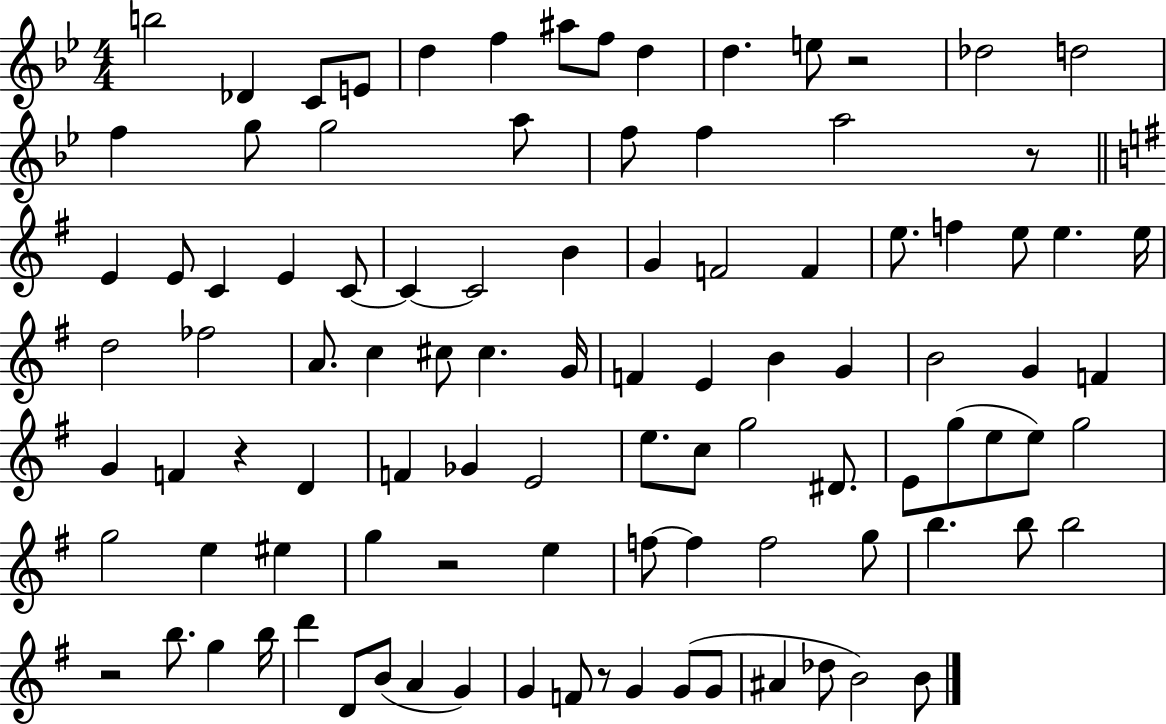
{
  \clef treble
  \numericTimeSignature
  \time 4/4
  \key bes \major
  b''2 des'4 c'8 e'8 | d''4 f''4 ais''8 f''8 d''4 | d''4. e''8 r2 | des''2 d''2 | \break f''4 g''8 g''2 a''8 | f''8 f''4 a''2 r8 | \bar "||" \break \key g \major e'4 e'8 c'4 e'4 c'8~ | c'4~ c'2 b'4 | g'4 f'2 f'4 | e''8. f''4 e''8 e''4. e''16 | \break d''2 fes''2 | a'8. c''4 cis''8 cis''4. g'16 | f'4 e'4 b'4 g'4 | b'2 g'4 f'4 | \break g'4 f'4 r4 d'4 | f'4 ges'4 e'2 | e''8. c''8 g''2 dis'8. | e'8 g''8( e''8 e''8) g''2 | \break g''2 e''4 eis''4 | g''4 r2 e''4 | f''8~ f''4 f''2 g''8 | b''4. b''8 b''2 | \break r2 b''8. g''4 b''16 | d'''4 d'8 b'8( a'4 g'4) | g'4 f'8 r8 g'4 g'8( g'8 | ais'4 des''8 b'2) b'8 | \break \bar "|."
}